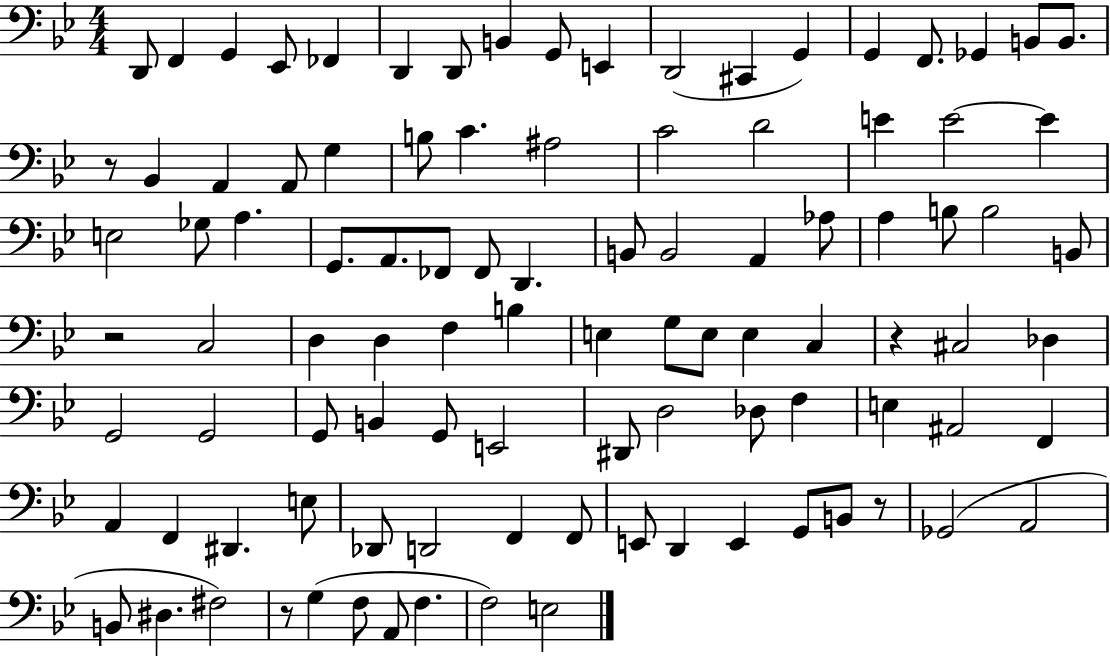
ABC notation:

X:1
T:
M:4/4
L:1/8
K:Bb clef=bass
D,, F,,2 G,,2 E,, _F,,2 | D,,2 D,, =B,,2 G,, =E,,2 | (D,,4 ^C,,2 G,,2) | G,,2 F,,3/2 _G,,2 =B,, =B,,3/2 |
z B,,2 A,,2 A,, G,2 | =B, C3 ^A,4 | C4 D4 | =E2 =E4- =E2 |
=E,4 _G, A,3 | G,,3/2 A,,3/2 _F,, _F,, D,,3 | =B,, =B,,4 A,,2 _A, | A,2 =B, =B,4 =B,, |
z4 C,4 | D,2 D,2 F,2 =B,2 | =E,2 G, =E, =E,2 C,2 | z2 ^C,4 _D,2 |
G,,4 G,,4 | G,, =B,,2 G,, =E,,4 | ^D,, =D,4 _D, F,2 | =E,2 ^A,,4 F,,2 |
A,,2 F,,2 ^D,,3 =E, | _D,, =D,,4 F,,2 F,, | =E,, D,,2 =E,,2 G,, =B,, z | (_G,,4 A,,4 |
=B,, ^D,3 ^F,4) | z (G,2 F, A,, F,3 | F,4) =E,4 |]